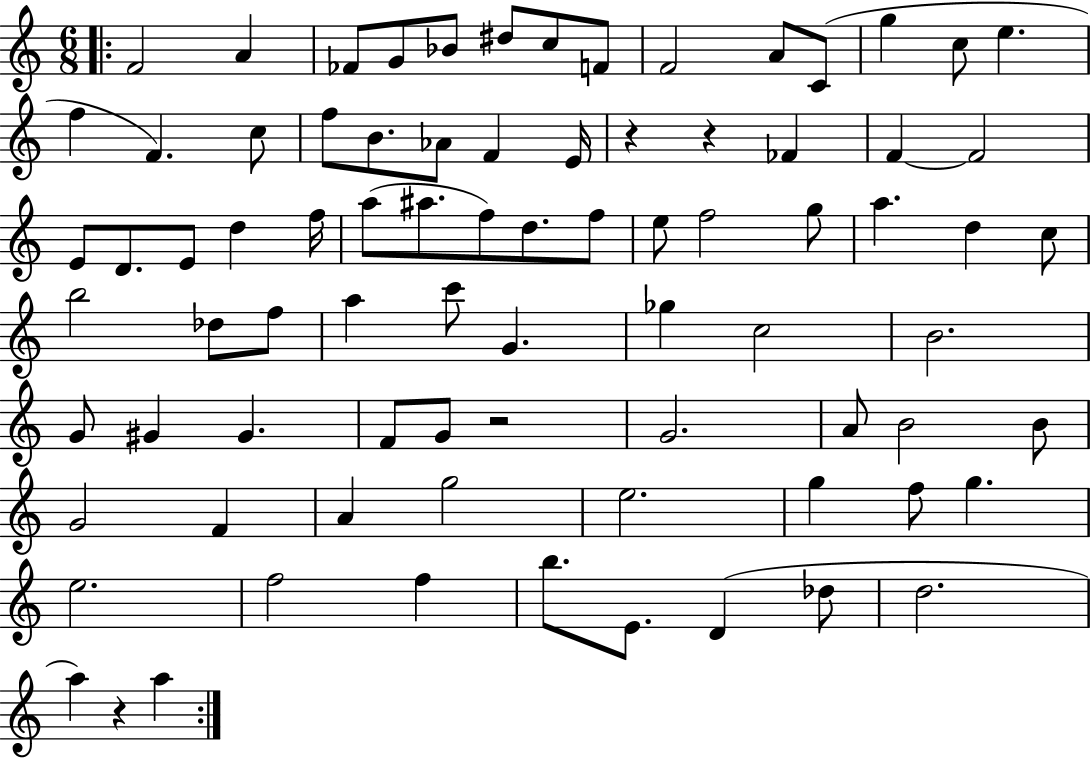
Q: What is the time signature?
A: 6/8